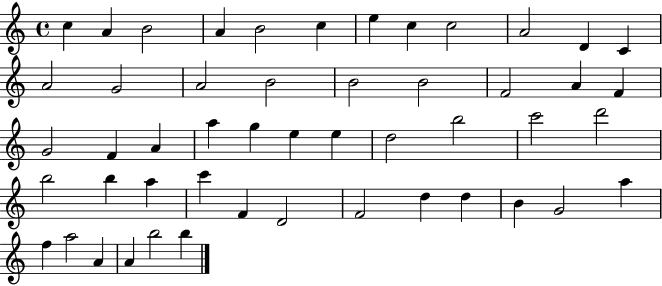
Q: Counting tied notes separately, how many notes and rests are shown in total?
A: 50